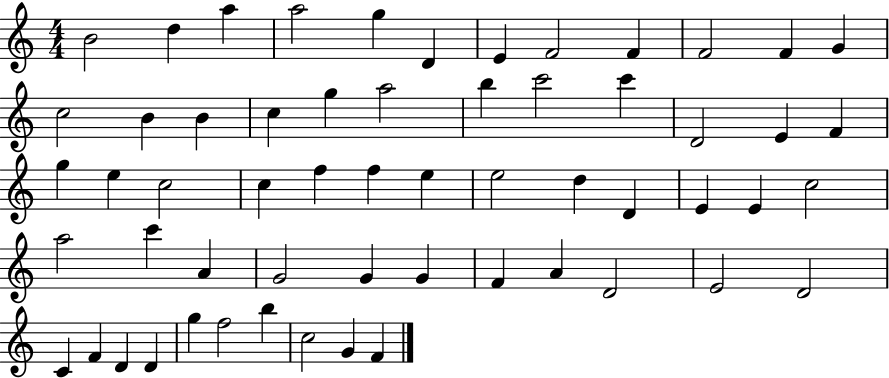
X:1
T:
M:4/4
L:1/8
K:C
B4 d2 a2 | a4 g2 D2 | E2 F4 F2 | F4 F2 G2 |
c4 B2 B2 | c2 g2 a4 | b2 c'4 c'2 | D4 E2 F2 |
g2 e2 c4 | c2 f2 f2 e2 | e4 d2 D2 | E2 E2 c4 |
a4 c'2 A2 | G4 G2 G2 | F2 A2 D4 | E4 D4 |
C2 F2 D2 D2 | g2 f4 b2 | c4 G2 F2 |]